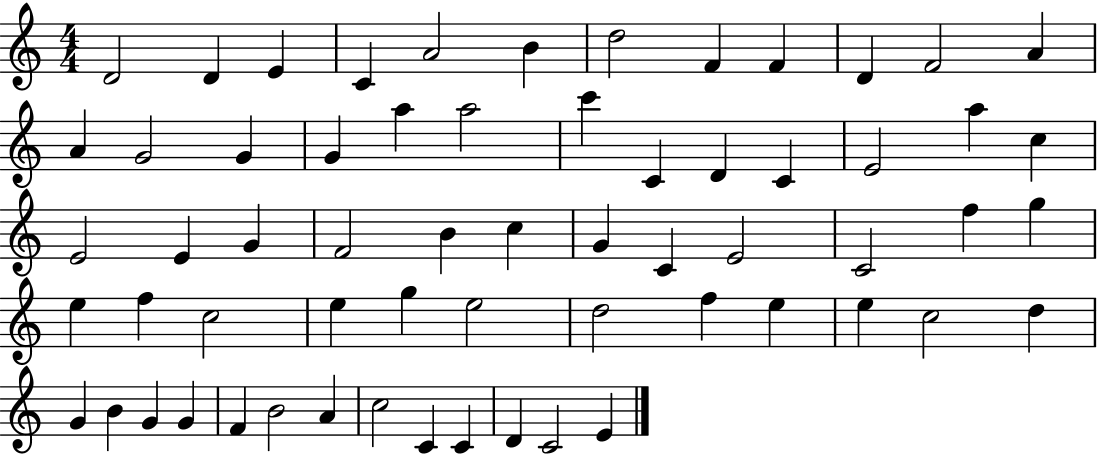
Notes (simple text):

D4/h D4/q E4/q C4/q A4/h B4/q D5/h F4/q F4/q D4/q F4/h A4/q A4/q G4/h G4/q G4/q A5/q A5/h C6/q C4/q D4/q C4/q E4/h A5/q C5/q E4/h E4/q G4/q F4/h B4/q C5/q G4/q C4/q E4/h C4/h F5/q G5/q E5/q F5/q C5/h E5/q G5/q E5/h D5/h F5/q E5/q E5/q C5/h D5/q G4/q B4/q G4/q G4/q F4/q B4/h A4/q C5/h C4/q C4/q D4/q C4/h E4/q